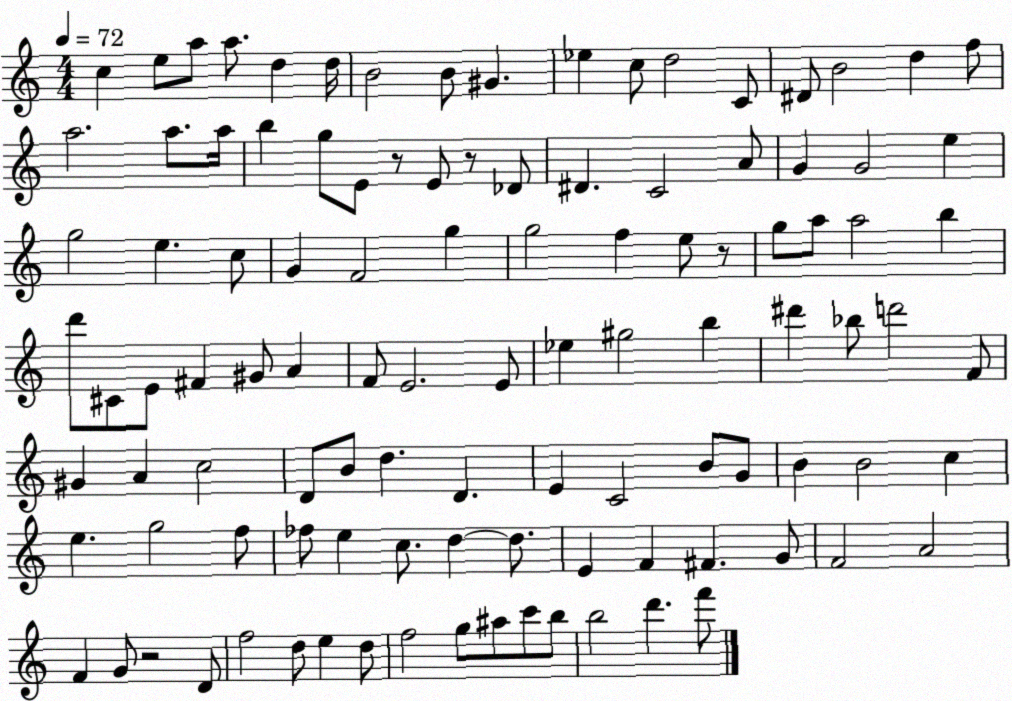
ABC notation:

X:1
T:
M:4/4
L:1/8
Q:1/4=72
K:C
c2 e a a3/2 d2 d/2 | B4 B ^G3 | _e2 c d4 C | ^D B4 =d2 f |
a6 a3/2 a/2 | b2 g E z E z _D | ^D3 C4 A | G2 G4 e2 |
g4 e3 c | G2 F4 g2 | g4 f2 e z | g a a4 b2 |
d' ^C E ^F2 ^G A2 | F E6 E | _e2 ^g4 b2 | ^d'2 _b =d'4 F |
^G2 A2 c4 | D B d3 D3 | E2 C4 B G | B2 B4 c2 |
e3 g4 f | _f e2 c3/2 d2- d3/2 | E2 F2 ^F3 G | F4 A4 |
F2 G z4 D | f4 d e2 d | f4 g ^a c' b | b4 d'3 f' |]